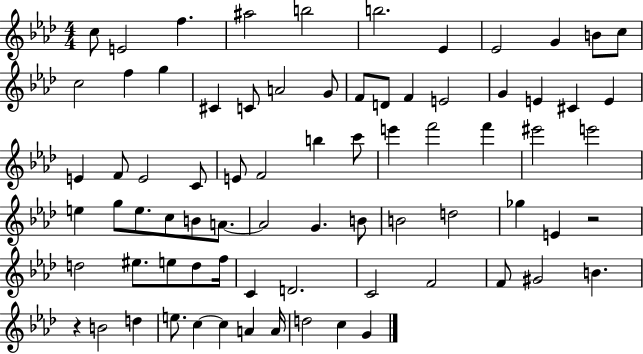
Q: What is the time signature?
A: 4/4